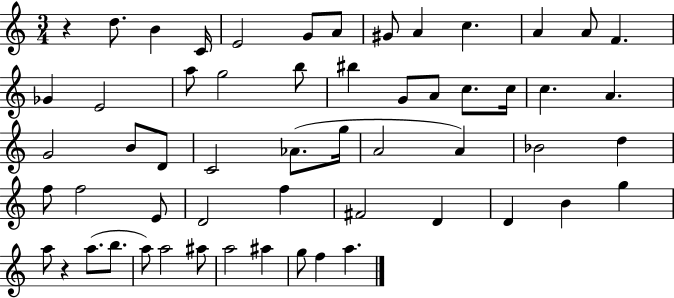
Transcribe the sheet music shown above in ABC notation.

X:1
T:
M:3/4
L:1/8
K:C
z2 d3/2 B2 C/2 | E4 G A | ^G A2 c3 | A2 A F3 |
_G2 E4 | a g4 b | ^b2 G A c3/2 c/2 | c3 A3 |
G4 B D | C4 (_A3/2 g/2 | A4 A2) | _B4 d2 |
f f4 E | D4 f2 | ^F4 D2 | D2 B2 g2 |
a z2 (a3/2 b3/2 | a) a4 ^a | a4 ^a2 | g f2 a3 |]